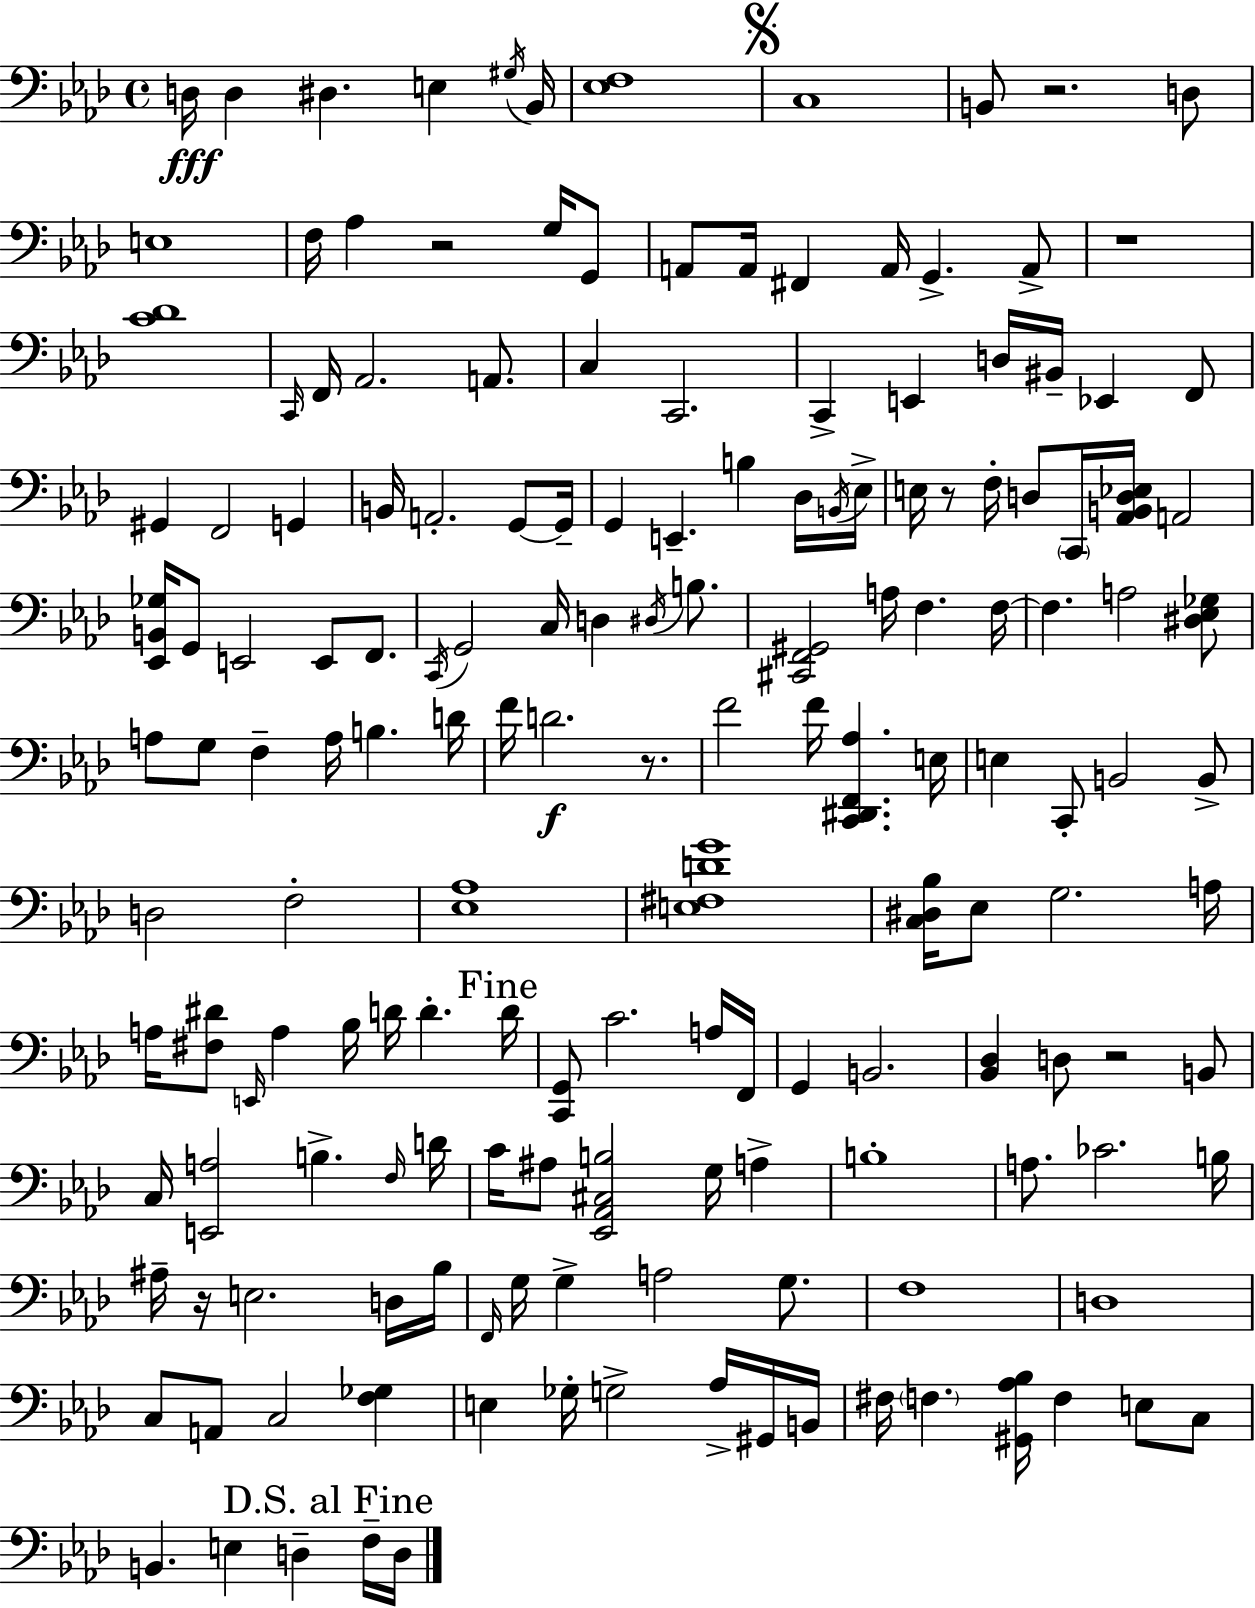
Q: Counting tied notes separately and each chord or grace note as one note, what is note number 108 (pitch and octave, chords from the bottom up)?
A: G2